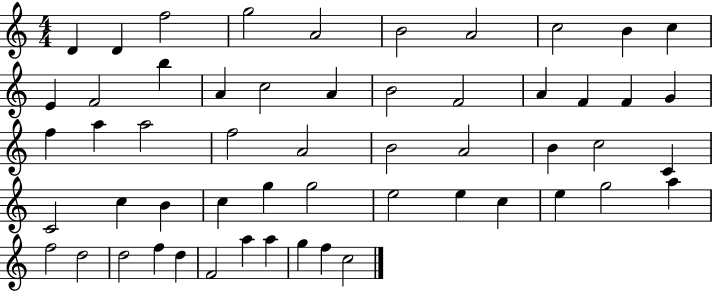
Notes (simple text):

D4/q D4/q F5/h G5/h A4/h B4/h A4/h C5/h B4/q C5/q E4/q F4/h B5/q A4/q C5/h A4/q B4/h F4/h A4/q F4/q F4/q G4/q F5/q A5/q A5/h F5/h A4/h B4/h A4/h B4/q C5/h C4/q C4/h C5/q B4/q C5/q G5/q G5/h E5/h E5/q C5/q E5/q G5/h A5/q F5/h D5/h D5/h F5/q D5/q F4/h A5/q A5/q G5/q F5/q C5/h